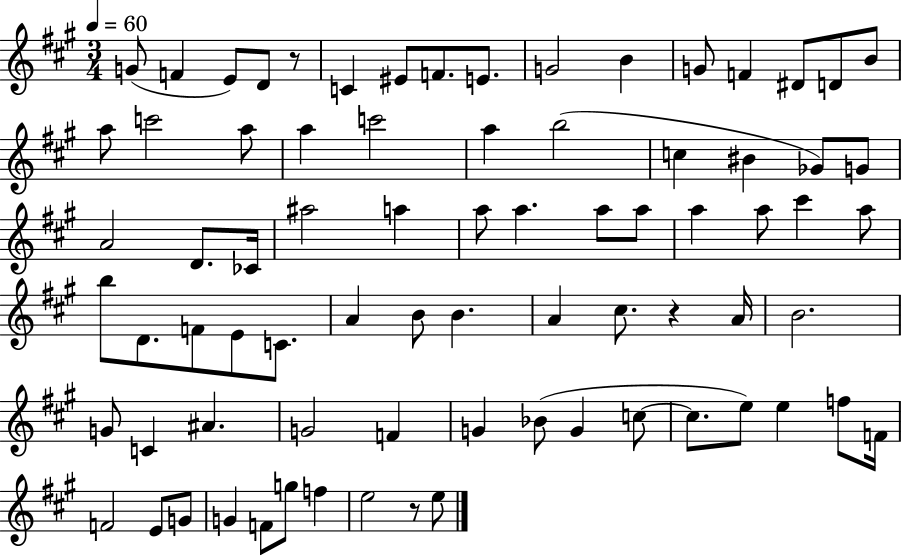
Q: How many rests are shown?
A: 3